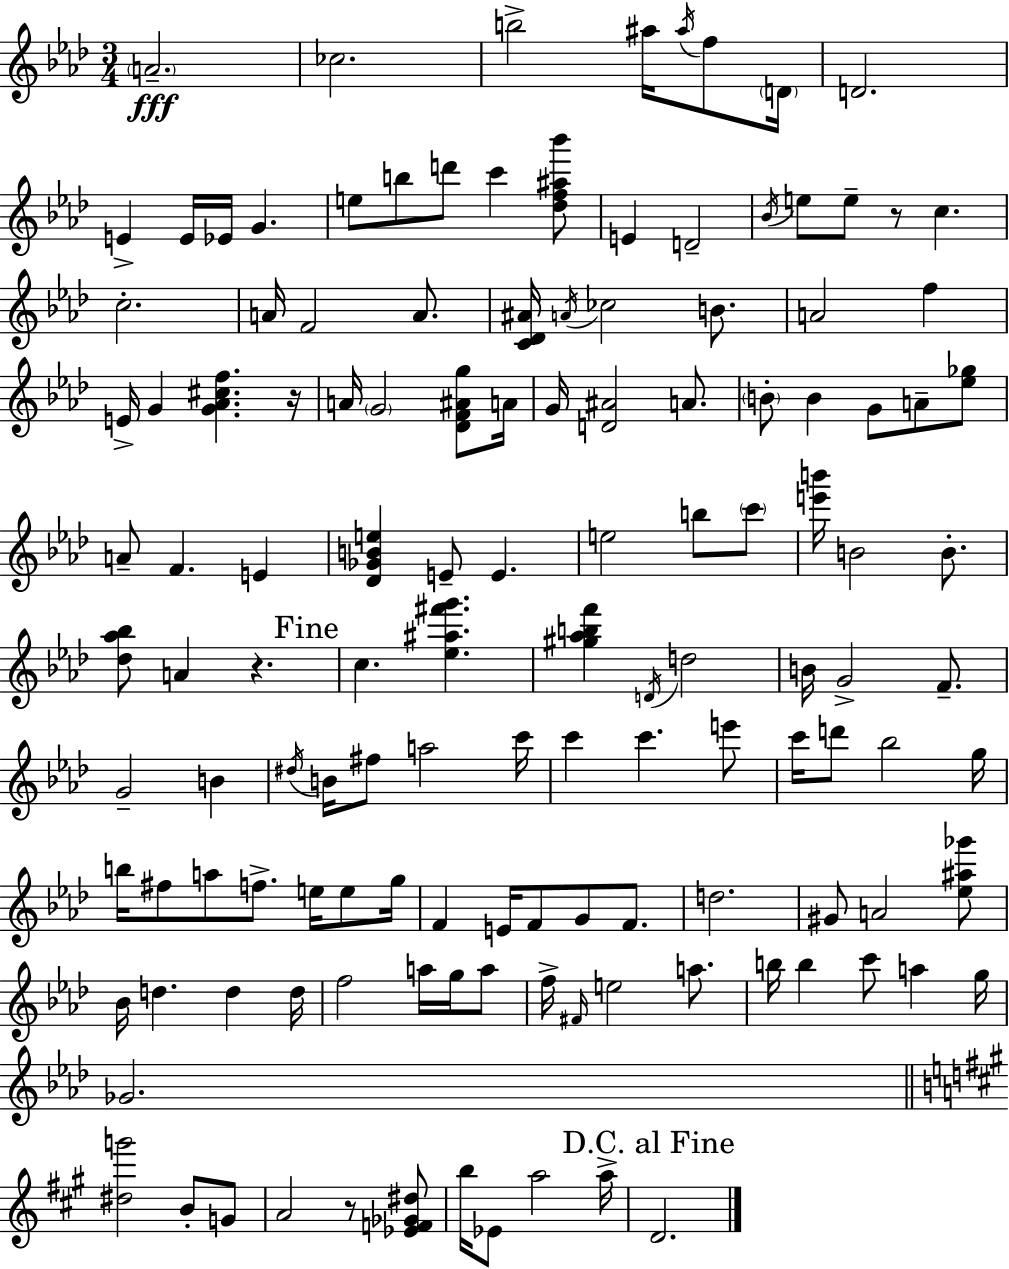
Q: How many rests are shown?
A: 4